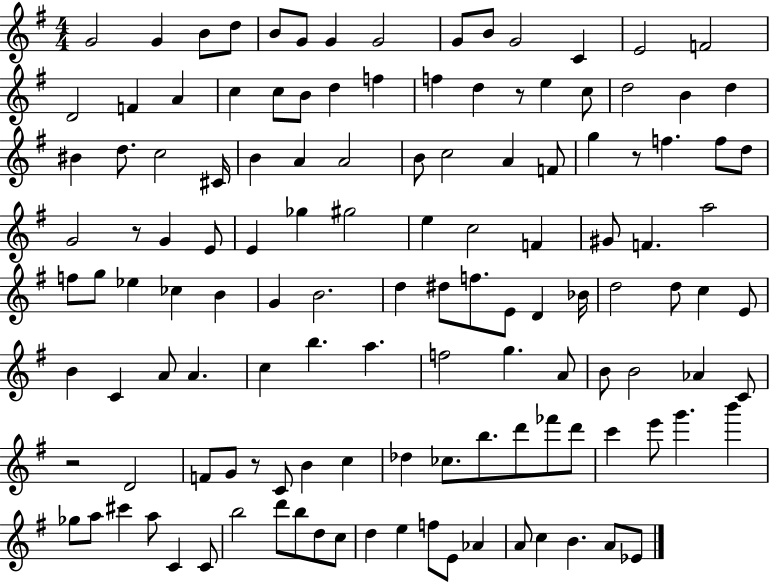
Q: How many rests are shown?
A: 5